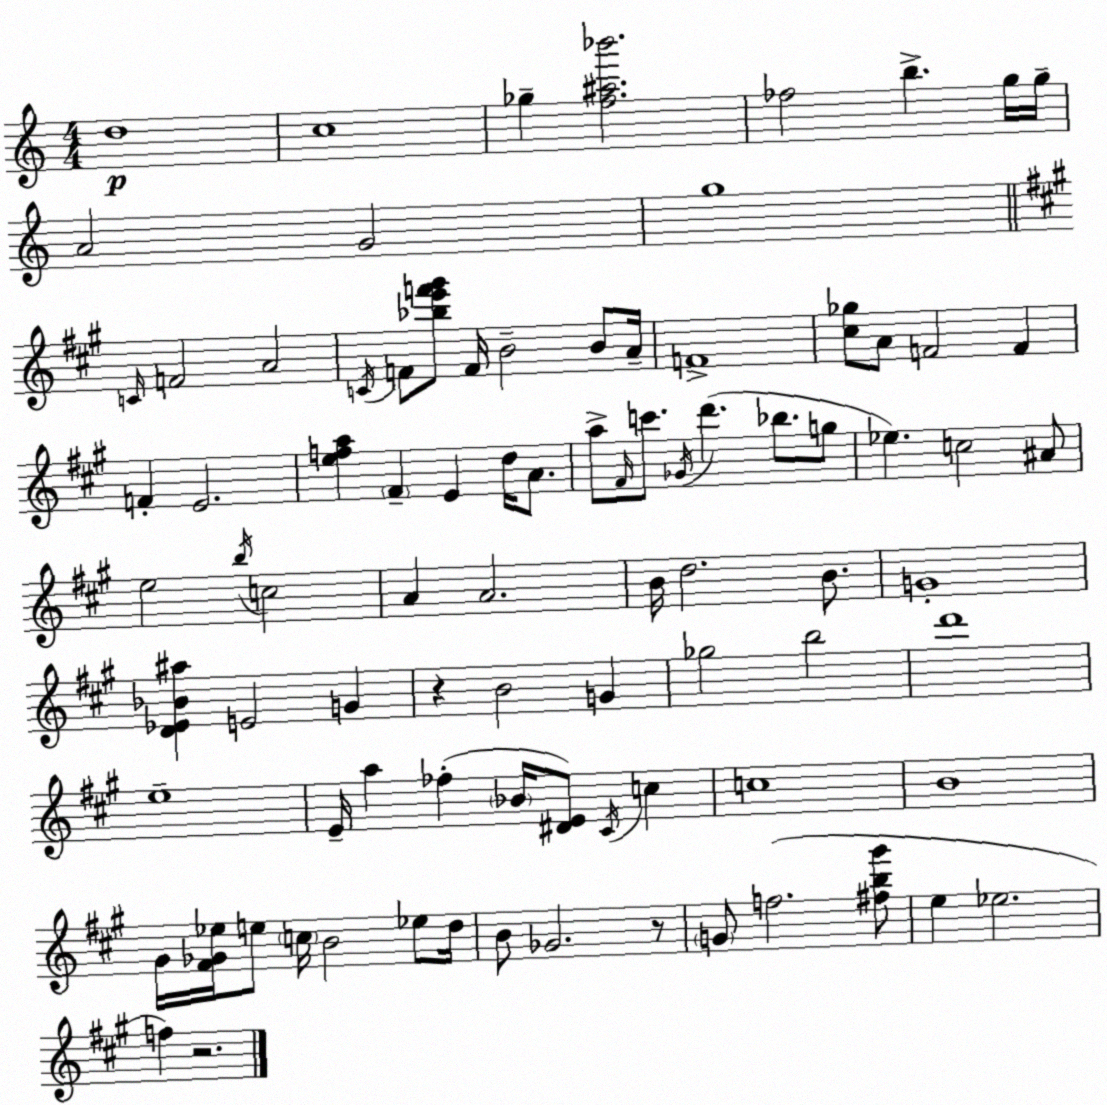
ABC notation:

X:1
T:
M:4/4
L:1/8
K:Am
!p!d8 | c8 | !tenuto!_g2 [f^a_b']6 | _f4 !accent!b3 g/2 !tenuto!g/2 |
A4 G4 | g8 ||
K:A
{=C/2} =F4 A4 | {/=C/2} =F [_be'=f'g'] =F/2 !tenuto!=B4 =B !tenuto!A/2 | !accent!=F8 | [c_g] A =F4 =F2 |
.=F2 E6 | [e=fa]2 !tenuto!^F2 E2 d/2 A3/2 | !accent!a {F/2} =c'3/2 {/_G/2} (d'3 _b3/2 =g | _e3) =c4 ^A |
e4 {/b/2} =c4 | A2 A6 | B/2 d6 B3/2 | .=G8 |
[D_E_B^a]2 =E4 =G2 | z2 B4 =G2 | _g4 b4 | d'8 |
!tenuto!e8 | !tenuto!E/2 a2 (._f2 _B/2 [^DE]) {/C/2} =c2 | =c8 | B8 |
G/2 [F_G_e]/2 =e =c/2 B4 _e d/2 | B _G6 z | =G (=f6 [^fb^g'] | e2 _e6 |
=f2) z6 |]